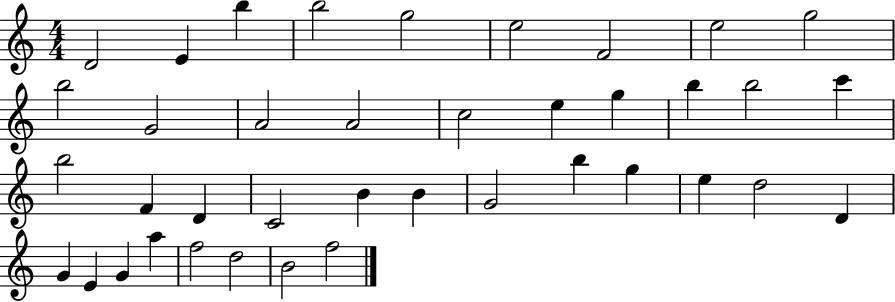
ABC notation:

X:1
T:
M:4/4
L:1/8
K:C
D4 E2 b2 | b4 g4 | e4 F4 | e4 g4 |
b4 G4 | A4 A4 | c4 e2 g2 | b2 b4 c'2 |
b4 F2 D2 | C4 B2 B2 | G4 b2 g2 | e2 d4 D2 |
G2 E2 G2 a2 | f4 d4 | B4 f4 |]